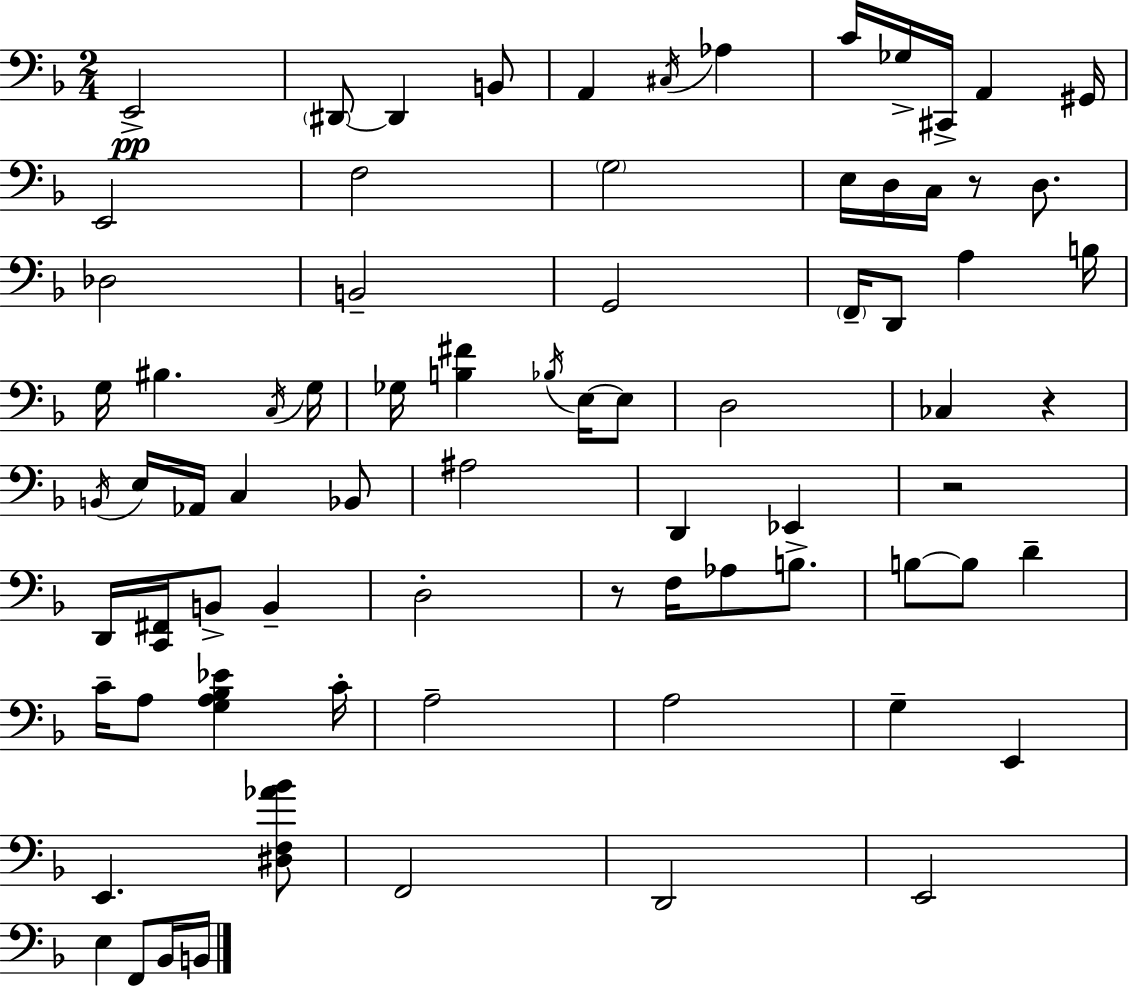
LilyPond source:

{
  \clef bass
  \numericTimeSignature
  \time 2/4
  \key f \major
  e,2->\pp | \parenthesize dis,8~ dis,4 b,8 | a,4 \acciaccatura { cis16 } aes4 | c'16 ges16-> cis,16-> a,4 gis,16 | \break e,2 | f2 | \parenthesize g2 | e16 d16 c16 r8 d8. | \break des2 | b,2-- | g,2 | \parenthesize f,16-- d,8 a4 b16 | \break g16 bis4. \acciaccatura { c16 } g16 | ges16 <b fis'>4 \acciaccatura { bes16 } e16~ e8 | d2 | ces4 r4 | \break \acciaccatura { b,16 } e16 aes,16 c4 bes,8 | ais2 | d,4 ees,4 | r2 | \break d,16 <c, fis,>16 b,8-> b,4-- | d2-. | r8 f16 aes8 b8.-> | b8~ b8 d'4-- | \break c'16-- a8 <g a bes ees'>4 c'16-. | a2-- | a2 | g4-- e,4 | \break e,4. <dis f aes' bes'>8 | f,2 | d,2 | e,2 | \break e4 f,8 bes,16 b,16 | \bar "|."
}